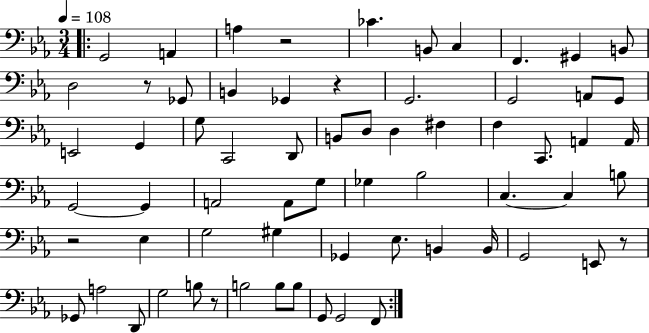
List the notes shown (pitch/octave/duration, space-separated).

G2/h A2/q A3/q R/h Cb4/q. B2/e C3/q F2/q. G#2/q B2/e D3/h R/e Gb2/e B2/q Gb2/q R/q G2/h. G2/h A2/e G2/e E2/h G2/q G3/e C2/h D2/e B2/e D3/e D3/q F#3/q F3/q C2/e. A2/q A2/s G2/h G2/q A2/h A2/e G3/e Gb3/q Bb3/h C3/q. C3/q B3/e R/h Eb3/q G3/h G#3/q Gb2/q Eb3/e. B2/q B2/s G2/h E2/e R/e Gb2/e A3/h D2/e G3/h B3/e R/e B3/h B3/e B3/e G2/e G2/h F2/e